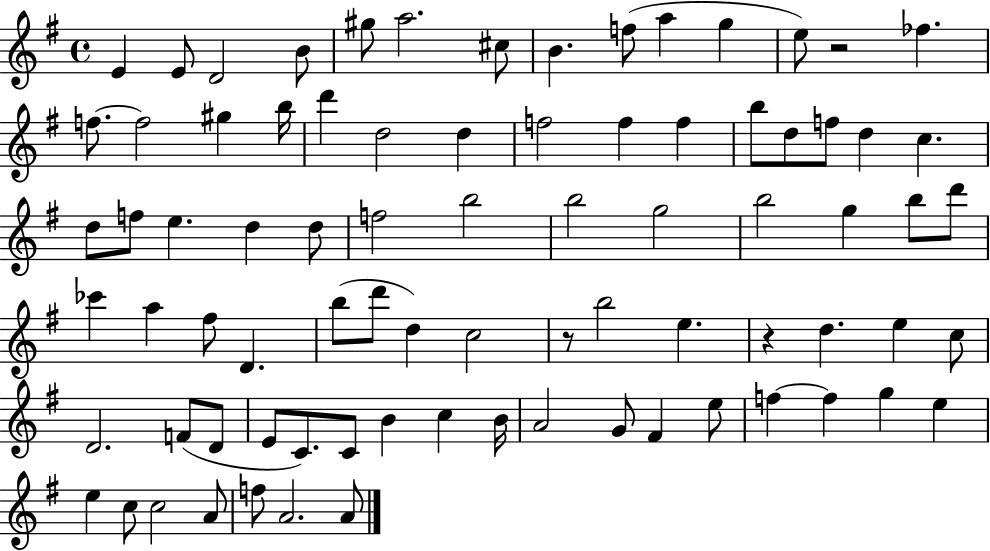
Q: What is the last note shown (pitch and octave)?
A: A4